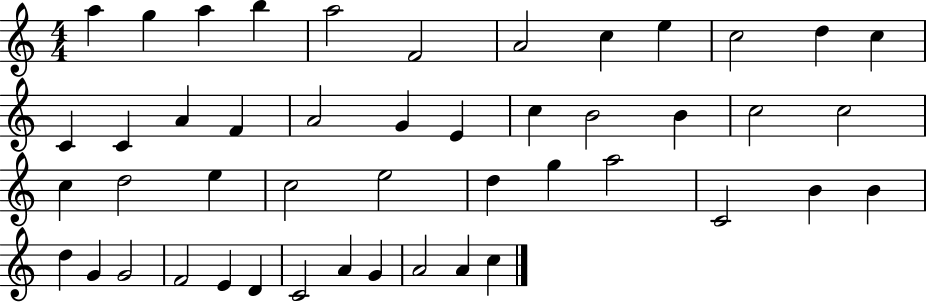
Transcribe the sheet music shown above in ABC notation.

X:1
T:
M:4/4
L:1/8
K:C
a2 g2 a2 b2 | a4 F4 | A4 c2 e2 | c4 d2 c2 |
C2 C2 A2 F2 | A4 G2 E2 | c2 B4 B2 | c4 c4 |
c2 d4 e2 | c4 e4 | d2 g2 a4 | C4 B2 B2 |
d2 G2 G4 | F4 E2 D2 | C4 A2 G2 | A4 A2 c2 |]